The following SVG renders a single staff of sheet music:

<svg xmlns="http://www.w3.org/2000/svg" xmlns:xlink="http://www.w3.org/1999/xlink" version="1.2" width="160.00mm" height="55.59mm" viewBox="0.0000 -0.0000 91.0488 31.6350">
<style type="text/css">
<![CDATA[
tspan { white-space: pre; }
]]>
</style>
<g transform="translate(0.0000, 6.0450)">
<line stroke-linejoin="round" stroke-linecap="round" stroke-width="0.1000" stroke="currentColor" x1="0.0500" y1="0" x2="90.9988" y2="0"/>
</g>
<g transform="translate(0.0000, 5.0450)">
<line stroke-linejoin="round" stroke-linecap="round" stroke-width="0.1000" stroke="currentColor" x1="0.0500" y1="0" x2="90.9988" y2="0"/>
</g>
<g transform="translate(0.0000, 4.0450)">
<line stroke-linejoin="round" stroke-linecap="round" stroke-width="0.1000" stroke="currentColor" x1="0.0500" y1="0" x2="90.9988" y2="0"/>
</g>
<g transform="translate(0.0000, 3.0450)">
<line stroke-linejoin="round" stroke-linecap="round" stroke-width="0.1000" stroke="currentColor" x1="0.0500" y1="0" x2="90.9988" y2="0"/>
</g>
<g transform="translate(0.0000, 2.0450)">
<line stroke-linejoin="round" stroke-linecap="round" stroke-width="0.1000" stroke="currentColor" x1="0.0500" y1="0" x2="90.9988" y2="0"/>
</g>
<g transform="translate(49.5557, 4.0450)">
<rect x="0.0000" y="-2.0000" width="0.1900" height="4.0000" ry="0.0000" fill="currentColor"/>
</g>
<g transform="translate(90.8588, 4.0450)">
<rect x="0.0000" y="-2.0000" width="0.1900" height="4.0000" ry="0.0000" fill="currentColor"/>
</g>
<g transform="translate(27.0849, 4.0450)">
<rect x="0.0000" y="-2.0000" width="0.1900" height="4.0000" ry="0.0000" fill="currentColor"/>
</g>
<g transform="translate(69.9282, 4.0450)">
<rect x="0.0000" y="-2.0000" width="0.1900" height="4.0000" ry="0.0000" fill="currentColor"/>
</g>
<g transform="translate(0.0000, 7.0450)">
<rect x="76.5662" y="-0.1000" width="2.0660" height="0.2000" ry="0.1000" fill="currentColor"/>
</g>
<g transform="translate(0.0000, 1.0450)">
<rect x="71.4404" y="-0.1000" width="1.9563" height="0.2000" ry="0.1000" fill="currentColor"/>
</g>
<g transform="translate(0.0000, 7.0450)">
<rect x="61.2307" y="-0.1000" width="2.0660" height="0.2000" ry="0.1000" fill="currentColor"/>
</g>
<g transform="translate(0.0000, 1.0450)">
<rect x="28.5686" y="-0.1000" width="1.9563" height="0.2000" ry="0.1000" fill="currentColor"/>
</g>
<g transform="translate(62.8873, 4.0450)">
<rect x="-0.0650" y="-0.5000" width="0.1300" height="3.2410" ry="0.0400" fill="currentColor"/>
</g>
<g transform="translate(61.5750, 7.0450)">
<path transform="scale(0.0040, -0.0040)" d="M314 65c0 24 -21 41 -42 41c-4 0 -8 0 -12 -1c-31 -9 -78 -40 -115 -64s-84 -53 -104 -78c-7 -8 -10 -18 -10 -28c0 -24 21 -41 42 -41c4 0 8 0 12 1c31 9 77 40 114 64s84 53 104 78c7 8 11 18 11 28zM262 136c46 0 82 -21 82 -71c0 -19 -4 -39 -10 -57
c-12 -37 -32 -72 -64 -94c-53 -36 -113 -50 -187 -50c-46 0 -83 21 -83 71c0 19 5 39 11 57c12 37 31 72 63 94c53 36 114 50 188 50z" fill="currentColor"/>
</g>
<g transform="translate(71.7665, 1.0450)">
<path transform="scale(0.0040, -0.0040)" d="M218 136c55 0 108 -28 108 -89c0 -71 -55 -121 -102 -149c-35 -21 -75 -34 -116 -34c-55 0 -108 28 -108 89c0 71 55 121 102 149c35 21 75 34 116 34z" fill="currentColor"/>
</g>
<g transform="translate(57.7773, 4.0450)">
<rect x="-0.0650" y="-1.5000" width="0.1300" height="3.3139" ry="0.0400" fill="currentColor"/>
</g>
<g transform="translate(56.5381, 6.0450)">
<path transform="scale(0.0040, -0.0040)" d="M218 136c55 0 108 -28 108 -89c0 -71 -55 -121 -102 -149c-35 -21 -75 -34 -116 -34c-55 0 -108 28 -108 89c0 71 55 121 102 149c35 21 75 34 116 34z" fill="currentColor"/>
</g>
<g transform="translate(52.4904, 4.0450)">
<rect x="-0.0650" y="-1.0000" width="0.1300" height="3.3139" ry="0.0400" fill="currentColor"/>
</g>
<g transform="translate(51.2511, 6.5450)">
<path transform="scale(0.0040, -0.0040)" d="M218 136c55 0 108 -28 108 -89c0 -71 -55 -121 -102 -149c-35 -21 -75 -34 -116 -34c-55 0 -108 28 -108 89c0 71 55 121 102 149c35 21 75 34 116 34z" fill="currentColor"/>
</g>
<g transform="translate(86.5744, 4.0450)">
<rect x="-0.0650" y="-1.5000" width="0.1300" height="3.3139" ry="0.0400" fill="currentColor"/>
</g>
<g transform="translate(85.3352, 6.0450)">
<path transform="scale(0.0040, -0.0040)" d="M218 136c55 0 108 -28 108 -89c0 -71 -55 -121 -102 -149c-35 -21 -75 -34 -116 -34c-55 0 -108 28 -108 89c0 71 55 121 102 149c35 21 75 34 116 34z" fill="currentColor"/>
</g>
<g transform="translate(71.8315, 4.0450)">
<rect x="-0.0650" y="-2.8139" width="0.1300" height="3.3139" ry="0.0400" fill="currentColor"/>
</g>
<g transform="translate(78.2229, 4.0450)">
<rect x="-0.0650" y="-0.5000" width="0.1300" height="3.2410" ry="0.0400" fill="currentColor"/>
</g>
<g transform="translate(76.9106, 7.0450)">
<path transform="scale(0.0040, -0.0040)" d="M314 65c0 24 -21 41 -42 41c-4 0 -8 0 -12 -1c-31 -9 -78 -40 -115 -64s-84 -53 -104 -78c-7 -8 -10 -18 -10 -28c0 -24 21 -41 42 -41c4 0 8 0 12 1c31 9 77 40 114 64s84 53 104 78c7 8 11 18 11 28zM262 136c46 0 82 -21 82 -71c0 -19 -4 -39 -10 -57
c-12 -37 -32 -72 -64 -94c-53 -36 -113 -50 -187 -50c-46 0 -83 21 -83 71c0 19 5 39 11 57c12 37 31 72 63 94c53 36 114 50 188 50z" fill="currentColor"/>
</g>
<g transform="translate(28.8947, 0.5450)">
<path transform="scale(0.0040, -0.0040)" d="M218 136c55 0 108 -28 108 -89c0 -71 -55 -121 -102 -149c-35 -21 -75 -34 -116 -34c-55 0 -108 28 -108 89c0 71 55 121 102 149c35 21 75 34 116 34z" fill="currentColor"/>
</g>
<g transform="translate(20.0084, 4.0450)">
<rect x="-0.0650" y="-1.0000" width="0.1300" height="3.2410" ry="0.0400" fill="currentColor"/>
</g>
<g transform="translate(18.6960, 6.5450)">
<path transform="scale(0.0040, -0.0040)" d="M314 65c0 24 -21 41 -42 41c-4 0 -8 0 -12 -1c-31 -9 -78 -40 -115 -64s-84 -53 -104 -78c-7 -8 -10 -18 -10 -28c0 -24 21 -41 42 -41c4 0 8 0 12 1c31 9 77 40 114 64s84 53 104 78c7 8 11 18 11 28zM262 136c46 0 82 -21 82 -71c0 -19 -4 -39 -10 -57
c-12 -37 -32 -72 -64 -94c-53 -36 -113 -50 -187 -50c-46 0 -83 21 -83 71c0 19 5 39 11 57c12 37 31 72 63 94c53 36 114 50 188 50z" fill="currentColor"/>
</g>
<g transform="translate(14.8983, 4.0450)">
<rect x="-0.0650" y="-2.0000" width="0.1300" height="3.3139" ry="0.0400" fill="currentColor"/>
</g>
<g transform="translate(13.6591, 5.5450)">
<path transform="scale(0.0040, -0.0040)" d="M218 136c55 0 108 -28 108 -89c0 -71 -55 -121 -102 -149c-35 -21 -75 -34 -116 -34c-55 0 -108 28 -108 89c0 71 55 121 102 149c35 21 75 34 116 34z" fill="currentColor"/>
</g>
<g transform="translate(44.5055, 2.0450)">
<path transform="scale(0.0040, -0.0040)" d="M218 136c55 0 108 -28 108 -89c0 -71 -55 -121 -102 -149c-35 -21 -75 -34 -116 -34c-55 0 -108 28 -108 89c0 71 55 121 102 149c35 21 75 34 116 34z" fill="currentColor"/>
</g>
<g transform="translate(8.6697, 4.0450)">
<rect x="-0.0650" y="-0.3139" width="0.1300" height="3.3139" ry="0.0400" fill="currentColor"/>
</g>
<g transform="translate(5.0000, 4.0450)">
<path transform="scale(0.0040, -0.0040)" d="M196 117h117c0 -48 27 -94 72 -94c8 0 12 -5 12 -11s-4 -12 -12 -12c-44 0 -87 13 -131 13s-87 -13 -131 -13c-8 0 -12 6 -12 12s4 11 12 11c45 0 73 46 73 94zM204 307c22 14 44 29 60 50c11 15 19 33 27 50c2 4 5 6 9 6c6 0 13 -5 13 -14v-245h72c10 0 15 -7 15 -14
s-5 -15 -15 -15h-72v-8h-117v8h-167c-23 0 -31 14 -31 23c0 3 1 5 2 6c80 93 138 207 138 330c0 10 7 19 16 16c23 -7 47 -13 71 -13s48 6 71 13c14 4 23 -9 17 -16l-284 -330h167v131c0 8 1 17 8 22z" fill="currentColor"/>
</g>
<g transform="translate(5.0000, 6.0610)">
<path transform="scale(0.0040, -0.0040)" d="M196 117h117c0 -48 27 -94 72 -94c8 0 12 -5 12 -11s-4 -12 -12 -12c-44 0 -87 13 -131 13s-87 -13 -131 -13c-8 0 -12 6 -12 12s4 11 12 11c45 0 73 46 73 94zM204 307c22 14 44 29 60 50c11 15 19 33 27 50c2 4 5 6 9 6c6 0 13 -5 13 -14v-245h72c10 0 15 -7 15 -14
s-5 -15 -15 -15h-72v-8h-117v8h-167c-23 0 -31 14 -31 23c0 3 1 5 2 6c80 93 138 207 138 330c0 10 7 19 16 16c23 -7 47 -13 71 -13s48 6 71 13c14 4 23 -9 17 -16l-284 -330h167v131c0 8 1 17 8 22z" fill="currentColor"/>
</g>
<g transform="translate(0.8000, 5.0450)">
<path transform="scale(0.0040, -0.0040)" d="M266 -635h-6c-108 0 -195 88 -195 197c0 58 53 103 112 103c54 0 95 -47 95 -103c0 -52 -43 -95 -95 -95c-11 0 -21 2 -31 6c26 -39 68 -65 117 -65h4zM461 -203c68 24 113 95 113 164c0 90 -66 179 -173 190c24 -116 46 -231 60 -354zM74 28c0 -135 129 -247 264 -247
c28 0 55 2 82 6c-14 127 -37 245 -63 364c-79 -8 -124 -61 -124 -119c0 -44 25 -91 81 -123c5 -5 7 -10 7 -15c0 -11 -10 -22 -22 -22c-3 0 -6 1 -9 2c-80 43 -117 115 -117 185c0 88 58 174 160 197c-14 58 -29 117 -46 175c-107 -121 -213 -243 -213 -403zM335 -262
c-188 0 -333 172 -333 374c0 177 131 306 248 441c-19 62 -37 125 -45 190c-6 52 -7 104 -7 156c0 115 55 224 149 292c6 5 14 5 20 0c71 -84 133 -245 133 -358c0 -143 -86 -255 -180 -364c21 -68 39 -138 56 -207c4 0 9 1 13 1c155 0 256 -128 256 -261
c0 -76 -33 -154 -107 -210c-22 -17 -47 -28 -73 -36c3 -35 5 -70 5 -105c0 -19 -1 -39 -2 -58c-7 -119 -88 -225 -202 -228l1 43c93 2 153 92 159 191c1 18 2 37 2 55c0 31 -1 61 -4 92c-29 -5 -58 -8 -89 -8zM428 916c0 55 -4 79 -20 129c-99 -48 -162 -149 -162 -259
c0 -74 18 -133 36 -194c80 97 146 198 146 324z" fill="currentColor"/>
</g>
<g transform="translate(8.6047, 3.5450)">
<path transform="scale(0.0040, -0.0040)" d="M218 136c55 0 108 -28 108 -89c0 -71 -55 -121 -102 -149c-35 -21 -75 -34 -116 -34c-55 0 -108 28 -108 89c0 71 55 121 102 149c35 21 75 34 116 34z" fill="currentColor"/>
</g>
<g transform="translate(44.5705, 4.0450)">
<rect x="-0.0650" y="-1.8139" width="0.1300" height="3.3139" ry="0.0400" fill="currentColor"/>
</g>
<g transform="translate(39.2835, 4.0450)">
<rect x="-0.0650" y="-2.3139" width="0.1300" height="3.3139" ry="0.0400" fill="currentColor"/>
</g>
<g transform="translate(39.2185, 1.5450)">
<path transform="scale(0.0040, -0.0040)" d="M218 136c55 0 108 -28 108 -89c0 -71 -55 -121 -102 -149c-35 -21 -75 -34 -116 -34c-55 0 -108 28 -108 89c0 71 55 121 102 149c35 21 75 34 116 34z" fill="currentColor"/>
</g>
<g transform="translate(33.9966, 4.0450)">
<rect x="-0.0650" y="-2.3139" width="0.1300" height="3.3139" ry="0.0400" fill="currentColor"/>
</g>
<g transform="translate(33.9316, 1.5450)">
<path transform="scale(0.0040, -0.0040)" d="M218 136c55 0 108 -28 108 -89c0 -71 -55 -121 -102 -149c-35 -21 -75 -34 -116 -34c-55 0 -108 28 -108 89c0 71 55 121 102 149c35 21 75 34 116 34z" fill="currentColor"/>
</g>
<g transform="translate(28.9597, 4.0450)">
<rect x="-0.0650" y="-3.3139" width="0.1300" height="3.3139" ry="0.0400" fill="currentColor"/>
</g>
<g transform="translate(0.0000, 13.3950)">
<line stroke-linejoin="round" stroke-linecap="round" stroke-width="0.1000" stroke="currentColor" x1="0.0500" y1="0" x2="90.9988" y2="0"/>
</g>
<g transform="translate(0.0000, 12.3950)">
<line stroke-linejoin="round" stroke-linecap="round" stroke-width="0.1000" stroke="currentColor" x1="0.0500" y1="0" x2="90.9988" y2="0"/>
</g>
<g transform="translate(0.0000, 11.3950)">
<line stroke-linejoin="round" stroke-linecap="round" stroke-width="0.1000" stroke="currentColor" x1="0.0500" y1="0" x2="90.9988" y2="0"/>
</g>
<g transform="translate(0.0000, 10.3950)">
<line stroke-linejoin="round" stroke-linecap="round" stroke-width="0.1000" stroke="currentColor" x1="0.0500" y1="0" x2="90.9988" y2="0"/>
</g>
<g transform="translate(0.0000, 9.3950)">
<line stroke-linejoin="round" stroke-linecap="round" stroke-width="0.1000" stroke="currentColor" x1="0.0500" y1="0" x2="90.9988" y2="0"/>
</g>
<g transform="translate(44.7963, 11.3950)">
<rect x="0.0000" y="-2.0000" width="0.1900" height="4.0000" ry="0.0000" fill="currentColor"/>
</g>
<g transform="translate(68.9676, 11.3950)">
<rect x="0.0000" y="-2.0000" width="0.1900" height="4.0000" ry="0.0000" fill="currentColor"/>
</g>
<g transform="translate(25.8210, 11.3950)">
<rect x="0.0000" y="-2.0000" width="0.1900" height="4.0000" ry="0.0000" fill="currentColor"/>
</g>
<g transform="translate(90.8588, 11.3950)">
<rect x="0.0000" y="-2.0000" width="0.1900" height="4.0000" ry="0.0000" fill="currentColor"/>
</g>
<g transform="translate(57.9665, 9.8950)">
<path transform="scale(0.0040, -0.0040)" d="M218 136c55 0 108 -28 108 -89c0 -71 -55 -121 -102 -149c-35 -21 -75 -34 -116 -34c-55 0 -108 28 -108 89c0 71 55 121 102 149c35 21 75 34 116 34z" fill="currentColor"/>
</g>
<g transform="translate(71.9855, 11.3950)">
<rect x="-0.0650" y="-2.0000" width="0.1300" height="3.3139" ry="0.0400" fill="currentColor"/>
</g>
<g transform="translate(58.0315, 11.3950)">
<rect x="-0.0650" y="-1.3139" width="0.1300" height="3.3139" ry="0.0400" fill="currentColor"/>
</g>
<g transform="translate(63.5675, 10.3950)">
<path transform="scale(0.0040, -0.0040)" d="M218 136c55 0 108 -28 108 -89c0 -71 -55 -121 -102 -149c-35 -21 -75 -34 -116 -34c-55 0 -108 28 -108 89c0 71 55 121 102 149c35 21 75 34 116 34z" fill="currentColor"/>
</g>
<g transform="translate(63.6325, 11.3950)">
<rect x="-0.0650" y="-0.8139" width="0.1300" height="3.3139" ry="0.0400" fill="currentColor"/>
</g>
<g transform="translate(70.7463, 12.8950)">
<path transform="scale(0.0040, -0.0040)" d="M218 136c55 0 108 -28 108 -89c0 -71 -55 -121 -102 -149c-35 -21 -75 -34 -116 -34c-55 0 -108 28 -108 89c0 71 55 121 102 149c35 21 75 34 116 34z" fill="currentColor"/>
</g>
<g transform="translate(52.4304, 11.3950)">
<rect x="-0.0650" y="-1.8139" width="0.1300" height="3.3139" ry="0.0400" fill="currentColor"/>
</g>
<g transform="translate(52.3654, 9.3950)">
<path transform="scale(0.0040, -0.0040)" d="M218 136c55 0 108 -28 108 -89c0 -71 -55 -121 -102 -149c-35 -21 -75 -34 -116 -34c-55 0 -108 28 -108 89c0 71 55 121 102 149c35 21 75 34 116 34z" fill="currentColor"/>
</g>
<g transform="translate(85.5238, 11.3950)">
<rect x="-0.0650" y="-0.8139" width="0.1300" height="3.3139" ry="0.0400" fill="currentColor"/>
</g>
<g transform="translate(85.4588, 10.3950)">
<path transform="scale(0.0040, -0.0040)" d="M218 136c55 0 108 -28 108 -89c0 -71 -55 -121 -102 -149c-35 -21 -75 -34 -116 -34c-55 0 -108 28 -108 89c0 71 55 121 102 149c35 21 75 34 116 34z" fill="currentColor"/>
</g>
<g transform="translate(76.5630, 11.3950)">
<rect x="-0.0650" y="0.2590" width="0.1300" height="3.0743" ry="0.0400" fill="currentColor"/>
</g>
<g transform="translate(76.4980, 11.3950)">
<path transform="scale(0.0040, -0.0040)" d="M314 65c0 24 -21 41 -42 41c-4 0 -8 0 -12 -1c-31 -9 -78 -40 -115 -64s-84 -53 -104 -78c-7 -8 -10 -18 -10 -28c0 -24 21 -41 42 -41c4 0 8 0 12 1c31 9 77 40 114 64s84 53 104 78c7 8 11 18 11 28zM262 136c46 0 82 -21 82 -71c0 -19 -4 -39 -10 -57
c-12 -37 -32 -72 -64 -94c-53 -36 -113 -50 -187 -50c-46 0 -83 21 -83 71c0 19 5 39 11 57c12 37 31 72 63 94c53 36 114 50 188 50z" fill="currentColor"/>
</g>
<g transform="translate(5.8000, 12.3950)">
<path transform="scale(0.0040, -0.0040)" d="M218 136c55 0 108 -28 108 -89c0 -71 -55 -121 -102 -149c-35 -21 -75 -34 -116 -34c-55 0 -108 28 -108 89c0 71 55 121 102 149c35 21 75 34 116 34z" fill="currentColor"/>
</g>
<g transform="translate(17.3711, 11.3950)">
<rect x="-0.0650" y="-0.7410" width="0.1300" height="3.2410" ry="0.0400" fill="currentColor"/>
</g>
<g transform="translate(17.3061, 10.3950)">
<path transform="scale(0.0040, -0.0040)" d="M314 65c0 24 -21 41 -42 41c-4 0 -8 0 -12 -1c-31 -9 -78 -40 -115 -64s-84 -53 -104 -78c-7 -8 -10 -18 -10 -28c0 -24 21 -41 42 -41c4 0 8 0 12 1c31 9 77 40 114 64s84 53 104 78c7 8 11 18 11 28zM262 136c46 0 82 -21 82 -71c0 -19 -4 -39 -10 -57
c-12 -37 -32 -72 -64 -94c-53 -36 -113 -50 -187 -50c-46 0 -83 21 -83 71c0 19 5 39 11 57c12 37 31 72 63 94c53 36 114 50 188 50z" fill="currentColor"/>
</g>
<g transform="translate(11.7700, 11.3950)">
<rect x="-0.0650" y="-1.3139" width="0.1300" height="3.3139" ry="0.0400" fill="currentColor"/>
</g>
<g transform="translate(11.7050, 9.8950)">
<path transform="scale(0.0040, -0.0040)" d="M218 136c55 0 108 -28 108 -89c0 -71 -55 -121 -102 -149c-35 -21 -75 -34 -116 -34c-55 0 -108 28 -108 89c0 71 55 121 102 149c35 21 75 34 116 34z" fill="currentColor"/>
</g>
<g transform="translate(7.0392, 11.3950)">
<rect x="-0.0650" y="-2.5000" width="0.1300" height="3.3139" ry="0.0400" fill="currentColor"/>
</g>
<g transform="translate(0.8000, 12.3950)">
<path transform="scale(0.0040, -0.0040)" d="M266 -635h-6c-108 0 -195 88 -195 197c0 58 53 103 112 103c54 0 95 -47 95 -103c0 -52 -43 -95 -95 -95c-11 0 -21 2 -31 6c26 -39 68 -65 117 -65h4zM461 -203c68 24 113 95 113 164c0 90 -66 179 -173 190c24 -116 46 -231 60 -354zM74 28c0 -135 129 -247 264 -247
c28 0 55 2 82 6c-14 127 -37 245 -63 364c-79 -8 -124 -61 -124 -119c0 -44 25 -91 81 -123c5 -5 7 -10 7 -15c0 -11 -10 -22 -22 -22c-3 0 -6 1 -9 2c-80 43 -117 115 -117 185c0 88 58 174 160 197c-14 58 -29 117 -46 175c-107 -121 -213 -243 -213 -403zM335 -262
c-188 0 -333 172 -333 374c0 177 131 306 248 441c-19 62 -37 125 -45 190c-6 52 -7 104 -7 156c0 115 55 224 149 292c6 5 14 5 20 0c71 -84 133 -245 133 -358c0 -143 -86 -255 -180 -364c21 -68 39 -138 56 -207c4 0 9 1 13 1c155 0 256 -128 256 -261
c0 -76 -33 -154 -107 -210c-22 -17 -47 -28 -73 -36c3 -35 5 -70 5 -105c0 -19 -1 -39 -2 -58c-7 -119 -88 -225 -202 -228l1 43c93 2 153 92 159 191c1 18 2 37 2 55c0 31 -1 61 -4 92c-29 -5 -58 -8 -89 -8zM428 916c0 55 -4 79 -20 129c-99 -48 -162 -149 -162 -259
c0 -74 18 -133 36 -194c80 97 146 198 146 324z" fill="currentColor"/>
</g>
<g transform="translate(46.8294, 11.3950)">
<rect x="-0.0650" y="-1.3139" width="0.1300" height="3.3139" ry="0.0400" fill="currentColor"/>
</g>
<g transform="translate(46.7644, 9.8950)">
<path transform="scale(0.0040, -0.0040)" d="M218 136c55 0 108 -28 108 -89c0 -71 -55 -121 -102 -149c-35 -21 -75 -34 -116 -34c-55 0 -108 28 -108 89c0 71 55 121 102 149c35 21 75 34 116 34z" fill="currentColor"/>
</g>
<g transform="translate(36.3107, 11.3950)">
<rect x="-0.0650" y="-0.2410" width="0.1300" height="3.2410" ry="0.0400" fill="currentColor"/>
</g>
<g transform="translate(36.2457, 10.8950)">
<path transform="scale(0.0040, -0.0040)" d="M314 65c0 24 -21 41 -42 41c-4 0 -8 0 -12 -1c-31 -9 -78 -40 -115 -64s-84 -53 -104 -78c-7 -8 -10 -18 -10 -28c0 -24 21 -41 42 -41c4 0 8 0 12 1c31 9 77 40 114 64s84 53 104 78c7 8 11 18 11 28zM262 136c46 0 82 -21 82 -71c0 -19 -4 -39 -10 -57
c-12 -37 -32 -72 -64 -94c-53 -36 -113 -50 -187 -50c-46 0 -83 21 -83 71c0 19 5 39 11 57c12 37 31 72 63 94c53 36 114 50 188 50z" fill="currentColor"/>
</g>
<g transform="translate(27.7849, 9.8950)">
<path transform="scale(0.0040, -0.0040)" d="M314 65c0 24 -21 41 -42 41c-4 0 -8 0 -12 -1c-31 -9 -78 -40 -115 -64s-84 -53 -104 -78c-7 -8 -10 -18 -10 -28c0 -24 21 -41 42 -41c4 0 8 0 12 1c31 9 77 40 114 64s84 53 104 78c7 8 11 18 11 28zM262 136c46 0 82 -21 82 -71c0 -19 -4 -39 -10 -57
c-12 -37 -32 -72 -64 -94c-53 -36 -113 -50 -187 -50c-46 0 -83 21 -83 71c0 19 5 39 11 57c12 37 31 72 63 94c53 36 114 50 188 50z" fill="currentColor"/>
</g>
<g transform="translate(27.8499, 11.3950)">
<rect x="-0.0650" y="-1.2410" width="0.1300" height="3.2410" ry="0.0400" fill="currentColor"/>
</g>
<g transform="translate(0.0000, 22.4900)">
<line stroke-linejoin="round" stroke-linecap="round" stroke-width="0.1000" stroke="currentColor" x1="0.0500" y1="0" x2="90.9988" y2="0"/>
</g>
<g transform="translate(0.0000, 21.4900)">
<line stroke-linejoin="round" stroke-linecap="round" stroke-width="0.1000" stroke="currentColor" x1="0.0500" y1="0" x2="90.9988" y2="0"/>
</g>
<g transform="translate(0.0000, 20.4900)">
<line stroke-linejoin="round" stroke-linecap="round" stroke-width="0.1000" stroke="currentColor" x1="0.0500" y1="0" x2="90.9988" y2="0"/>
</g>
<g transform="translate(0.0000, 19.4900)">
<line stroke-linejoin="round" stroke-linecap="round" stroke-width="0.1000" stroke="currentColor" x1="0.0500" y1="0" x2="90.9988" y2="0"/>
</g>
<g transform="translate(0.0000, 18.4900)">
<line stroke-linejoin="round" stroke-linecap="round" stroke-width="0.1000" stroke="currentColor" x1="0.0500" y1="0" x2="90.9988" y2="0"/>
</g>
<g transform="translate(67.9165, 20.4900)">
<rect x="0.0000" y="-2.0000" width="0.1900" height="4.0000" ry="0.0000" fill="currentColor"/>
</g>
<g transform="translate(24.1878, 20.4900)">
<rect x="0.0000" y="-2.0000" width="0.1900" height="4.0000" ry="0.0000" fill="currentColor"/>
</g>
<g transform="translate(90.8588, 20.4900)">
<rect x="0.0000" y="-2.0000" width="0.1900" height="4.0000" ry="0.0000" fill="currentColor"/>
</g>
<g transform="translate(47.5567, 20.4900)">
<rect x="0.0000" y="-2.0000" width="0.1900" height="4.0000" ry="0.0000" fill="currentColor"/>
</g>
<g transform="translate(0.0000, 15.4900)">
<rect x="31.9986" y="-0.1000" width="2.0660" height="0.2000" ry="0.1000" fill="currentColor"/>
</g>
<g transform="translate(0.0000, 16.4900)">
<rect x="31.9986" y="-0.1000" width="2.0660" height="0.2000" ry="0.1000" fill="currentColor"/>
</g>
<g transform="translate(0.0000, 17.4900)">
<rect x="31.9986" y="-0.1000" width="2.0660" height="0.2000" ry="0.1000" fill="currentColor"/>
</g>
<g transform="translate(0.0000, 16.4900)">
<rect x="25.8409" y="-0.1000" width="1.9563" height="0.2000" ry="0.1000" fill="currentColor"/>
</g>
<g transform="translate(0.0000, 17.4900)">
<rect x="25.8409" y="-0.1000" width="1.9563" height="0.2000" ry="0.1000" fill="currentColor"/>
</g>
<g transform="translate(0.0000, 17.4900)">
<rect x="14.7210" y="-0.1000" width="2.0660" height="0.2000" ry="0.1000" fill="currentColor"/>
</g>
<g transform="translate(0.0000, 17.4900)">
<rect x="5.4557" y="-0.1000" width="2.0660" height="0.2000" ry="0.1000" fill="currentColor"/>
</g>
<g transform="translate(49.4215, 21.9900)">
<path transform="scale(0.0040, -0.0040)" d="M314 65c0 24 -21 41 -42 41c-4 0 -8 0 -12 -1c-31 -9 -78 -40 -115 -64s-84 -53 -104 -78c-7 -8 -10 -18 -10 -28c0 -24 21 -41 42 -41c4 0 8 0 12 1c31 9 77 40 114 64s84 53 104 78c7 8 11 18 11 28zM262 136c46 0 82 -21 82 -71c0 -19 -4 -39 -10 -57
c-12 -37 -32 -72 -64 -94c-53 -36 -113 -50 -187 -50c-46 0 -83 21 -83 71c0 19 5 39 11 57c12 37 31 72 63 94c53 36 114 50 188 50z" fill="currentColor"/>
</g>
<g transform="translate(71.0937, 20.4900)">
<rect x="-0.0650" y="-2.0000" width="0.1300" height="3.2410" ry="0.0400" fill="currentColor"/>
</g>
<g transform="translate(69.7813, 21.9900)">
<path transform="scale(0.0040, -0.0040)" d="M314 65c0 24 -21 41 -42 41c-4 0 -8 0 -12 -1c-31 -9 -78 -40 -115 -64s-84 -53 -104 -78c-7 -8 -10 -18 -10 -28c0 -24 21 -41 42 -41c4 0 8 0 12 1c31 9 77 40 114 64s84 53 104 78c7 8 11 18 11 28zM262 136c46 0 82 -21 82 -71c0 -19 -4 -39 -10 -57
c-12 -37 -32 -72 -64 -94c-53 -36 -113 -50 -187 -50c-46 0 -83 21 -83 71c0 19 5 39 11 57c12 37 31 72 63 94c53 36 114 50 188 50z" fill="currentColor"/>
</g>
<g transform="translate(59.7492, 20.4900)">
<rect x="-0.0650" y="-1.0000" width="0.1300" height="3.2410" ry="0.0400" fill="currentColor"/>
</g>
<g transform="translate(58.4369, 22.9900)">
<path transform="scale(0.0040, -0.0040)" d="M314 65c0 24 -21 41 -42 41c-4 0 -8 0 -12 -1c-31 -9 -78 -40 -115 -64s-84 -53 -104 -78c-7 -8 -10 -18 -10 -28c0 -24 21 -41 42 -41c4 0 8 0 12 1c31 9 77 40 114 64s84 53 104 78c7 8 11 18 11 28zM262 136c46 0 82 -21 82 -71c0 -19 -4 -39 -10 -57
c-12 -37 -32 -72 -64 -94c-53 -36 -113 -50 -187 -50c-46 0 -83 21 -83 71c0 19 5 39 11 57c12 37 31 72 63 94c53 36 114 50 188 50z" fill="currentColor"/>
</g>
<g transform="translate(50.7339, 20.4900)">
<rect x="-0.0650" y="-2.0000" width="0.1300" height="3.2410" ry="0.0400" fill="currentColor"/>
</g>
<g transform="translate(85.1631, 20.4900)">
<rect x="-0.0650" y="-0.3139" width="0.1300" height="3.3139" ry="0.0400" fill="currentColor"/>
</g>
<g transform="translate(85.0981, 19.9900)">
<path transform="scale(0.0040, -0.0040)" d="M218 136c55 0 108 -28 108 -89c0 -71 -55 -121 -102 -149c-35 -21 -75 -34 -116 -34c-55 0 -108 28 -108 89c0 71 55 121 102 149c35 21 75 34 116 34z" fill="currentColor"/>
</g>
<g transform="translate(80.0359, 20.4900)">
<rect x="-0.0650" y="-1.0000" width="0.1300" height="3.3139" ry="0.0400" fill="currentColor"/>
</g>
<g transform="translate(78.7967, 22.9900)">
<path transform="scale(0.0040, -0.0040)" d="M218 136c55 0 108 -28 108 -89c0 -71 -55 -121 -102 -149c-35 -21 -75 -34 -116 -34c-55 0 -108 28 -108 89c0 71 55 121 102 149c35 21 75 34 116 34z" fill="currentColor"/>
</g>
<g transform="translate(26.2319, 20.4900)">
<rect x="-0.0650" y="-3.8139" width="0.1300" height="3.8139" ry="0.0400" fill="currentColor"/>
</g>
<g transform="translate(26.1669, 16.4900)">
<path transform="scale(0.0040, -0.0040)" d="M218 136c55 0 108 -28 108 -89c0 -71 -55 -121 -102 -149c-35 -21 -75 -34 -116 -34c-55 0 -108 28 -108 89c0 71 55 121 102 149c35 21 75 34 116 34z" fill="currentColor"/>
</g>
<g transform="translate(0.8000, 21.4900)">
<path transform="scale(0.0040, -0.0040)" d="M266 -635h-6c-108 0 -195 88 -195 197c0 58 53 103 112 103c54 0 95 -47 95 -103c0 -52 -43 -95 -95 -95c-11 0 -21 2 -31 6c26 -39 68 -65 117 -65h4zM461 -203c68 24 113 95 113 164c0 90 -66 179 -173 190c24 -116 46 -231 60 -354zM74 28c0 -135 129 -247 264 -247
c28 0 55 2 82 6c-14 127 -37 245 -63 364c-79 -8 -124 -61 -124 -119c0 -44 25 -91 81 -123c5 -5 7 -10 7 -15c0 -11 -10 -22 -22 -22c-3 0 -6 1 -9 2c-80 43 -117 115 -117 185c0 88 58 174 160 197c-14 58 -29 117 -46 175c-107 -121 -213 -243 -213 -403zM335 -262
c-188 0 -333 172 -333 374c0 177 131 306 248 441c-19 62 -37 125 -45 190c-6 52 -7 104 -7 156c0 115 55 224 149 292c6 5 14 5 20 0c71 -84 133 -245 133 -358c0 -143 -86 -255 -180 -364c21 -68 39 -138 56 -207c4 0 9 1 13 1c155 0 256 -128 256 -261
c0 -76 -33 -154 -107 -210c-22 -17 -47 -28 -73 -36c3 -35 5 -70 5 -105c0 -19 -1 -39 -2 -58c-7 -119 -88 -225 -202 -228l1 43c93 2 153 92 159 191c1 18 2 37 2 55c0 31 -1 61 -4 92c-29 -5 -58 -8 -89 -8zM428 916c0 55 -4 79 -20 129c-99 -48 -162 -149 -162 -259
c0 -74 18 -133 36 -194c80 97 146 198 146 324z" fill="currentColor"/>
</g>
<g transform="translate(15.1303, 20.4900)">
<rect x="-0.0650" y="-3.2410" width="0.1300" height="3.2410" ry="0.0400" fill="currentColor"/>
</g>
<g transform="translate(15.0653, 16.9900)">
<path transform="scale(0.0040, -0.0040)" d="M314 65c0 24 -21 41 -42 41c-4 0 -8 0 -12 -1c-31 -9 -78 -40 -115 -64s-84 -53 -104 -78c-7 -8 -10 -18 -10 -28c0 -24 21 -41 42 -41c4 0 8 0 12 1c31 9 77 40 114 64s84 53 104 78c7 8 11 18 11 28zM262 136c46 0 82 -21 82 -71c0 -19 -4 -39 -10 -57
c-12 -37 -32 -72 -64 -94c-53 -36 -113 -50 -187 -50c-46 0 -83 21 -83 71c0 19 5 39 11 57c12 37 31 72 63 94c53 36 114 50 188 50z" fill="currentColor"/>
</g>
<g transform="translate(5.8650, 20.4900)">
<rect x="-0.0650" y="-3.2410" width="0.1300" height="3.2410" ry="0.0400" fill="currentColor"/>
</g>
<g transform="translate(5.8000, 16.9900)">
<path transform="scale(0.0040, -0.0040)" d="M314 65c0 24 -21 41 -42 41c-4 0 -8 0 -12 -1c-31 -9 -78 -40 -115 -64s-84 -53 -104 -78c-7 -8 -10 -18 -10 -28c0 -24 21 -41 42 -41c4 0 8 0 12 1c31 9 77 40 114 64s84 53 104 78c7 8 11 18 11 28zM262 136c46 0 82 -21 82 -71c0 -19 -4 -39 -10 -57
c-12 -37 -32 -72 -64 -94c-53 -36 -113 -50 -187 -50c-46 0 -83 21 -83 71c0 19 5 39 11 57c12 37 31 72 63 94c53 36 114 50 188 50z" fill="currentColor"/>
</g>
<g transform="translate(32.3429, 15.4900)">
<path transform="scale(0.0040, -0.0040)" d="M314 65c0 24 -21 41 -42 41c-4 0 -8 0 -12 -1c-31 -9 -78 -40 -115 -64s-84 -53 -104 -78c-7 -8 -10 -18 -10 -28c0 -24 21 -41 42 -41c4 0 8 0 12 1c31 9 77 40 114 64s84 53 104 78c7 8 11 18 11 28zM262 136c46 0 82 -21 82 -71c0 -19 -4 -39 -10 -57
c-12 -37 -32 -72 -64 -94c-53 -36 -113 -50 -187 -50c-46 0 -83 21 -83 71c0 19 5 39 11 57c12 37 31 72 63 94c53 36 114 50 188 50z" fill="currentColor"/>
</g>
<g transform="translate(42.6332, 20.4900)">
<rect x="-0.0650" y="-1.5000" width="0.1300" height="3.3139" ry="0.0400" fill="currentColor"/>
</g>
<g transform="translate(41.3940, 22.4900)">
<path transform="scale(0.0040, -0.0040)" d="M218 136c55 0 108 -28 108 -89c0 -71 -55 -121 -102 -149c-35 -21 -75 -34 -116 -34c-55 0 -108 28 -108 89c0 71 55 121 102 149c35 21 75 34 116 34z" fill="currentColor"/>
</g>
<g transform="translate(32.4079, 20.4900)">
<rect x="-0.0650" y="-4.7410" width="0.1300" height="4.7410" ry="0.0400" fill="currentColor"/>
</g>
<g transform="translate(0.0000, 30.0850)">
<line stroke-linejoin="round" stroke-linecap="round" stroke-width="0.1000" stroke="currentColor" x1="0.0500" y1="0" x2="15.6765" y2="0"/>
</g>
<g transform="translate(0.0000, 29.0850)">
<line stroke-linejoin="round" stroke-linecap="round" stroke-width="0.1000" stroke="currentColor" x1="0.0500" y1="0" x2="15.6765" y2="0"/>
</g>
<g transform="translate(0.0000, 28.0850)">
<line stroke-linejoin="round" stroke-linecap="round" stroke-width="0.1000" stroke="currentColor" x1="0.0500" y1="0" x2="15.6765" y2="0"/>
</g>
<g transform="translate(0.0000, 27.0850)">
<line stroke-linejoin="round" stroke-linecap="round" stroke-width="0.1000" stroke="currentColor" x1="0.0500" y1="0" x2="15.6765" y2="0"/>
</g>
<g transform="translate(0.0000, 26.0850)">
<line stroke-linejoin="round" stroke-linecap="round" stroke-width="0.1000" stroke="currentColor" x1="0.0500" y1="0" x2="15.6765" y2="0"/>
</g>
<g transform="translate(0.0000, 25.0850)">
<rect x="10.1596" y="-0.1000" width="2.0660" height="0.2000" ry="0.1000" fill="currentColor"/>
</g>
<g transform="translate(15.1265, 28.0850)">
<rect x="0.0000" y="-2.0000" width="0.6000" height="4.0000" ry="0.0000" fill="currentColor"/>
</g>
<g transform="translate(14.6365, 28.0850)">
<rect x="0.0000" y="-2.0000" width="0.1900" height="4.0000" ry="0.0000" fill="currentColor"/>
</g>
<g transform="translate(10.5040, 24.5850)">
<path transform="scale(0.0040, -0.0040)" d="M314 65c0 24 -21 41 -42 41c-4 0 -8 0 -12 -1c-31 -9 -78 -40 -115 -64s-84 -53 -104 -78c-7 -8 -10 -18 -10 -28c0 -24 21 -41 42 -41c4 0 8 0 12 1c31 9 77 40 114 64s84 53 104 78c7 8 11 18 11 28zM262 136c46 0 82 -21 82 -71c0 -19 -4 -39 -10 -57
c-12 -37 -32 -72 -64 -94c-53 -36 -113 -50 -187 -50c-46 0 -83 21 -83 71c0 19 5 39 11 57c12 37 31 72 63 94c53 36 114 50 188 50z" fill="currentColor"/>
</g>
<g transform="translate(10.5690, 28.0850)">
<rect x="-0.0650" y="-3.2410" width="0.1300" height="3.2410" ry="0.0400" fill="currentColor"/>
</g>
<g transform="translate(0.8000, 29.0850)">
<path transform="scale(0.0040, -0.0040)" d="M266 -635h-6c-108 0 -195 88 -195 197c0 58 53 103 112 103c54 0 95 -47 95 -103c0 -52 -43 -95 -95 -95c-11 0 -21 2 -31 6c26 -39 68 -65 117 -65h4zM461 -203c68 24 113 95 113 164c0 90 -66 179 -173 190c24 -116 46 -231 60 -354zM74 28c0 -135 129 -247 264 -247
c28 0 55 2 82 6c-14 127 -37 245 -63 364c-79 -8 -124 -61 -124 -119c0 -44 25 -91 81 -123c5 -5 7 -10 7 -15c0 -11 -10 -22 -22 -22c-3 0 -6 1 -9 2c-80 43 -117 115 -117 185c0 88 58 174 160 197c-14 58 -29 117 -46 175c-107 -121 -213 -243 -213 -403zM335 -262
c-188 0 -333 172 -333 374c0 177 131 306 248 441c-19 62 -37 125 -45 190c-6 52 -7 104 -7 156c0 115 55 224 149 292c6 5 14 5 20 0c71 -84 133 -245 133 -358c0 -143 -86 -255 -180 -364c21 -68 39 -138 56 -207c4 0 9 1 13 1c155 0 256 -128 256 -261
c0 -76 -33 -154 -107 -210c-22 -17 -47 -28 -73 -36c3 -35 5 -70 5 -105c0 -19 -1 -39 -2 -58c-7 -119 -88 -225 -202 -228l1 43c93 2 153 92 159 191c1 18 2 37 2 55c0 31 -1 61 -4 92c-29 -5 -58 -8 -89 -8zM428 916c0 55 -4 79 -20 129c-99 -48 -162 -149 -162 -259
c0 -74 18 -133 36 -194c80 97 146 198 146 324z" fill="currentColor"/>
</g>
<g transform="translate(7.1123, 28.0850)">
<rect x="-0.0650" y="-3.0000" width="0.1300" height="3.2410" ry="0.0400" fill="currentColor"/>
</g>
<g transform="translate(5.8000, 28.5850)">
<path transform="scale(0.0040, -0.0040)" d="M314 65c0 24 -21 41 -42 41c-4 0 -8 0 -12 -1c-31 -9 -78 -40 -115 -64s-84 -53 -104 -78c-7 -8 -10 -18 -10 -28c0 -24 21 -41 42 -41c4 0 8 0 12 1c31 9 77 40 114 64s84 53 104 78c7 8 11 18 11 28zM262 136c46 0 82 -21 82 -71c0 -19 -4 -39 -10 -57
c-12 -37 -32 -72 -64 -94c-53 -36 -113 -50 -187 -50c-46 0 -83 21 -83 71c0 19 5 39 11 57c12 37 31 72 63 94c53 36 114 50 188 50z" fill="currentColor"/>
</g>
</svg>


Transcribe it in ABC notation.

X:1
T:
M:4/4
L:1/8
K:C
c2 F2 D4 | b2 g2 g2 f2 | D2 E2 C4 | a2 C4 E2 |
G2 e2 d4 | e4 c4 | e2 f2 e2 d2 | F2 B4 d2 |
b4 b4 | c'2 e'4 E2 | F4 D4 | F4 D2 c2 |
A4 b4 |]